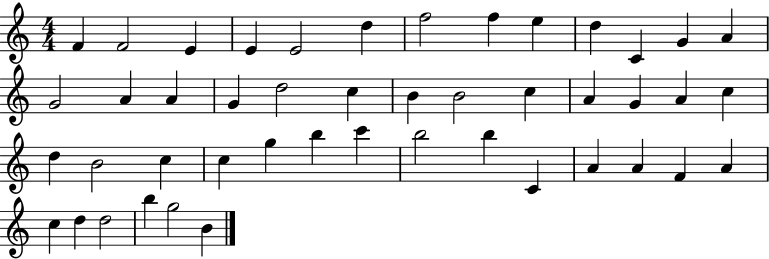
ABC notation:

X:1
T:
M:4/4
L:1/8
K:C
F2 F4 E2 | E2 E4 d2 | f4 f2 e2 | d2 C2 G2 A2 |
G4 A2 A2 | G2 d4 c2 | B2 B4 c2 | A2 G2 A2 c2 |
d2 B4 c2 | c2 g2 b2 c'2 | b4 b2 C2 | A2 A2 F2 A2 |
c2 d2 d4 | b2 g4 B2 |]